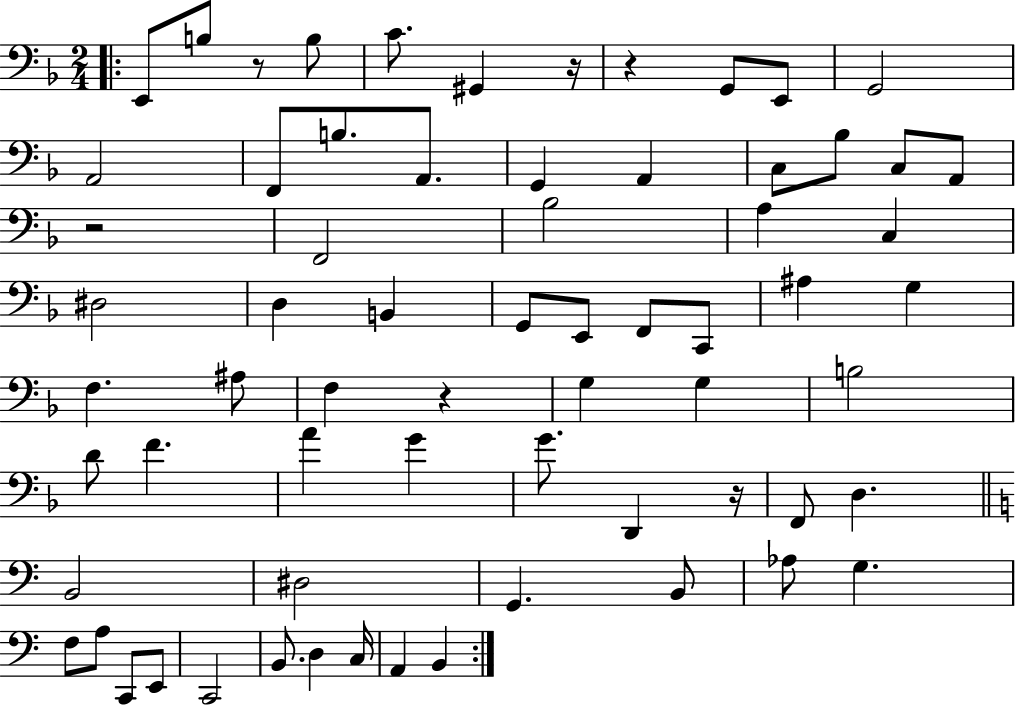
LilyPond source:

{
  \clef bass
  \numericTimeSignature
  \time 2/4
  \key f \major
  \repeat volta 2 { \bar ".|:" e,8 b8 r8 b8 | c'8. gis,4 r16 | r4 g,8 e,8 | g,2 | \break a,2 | f,8 b8. a,8. | g,4 a,4 | c8 bes8 c8 a,8 | \break r2 | f,2 | bes2 | a4 c4 | \break dis2 | d4 b,4 | g,8 e,8 f,8 c,8 | ais4 g4 | \break f4. ais8 | f4 r4 | g4 g4 | b2 | \break d'8 f'4. | a'4 g'4 | g'8. d,4 r16 | f,8 d4. | \break \bar "||" \break \key c \major b,2 | dis2 | g,4. b,8 | aes8 g4. | \break f8 a8 c,8 e,8 | c,2 | b,8. d4 c16 | a,4 b,4 | \break }
}